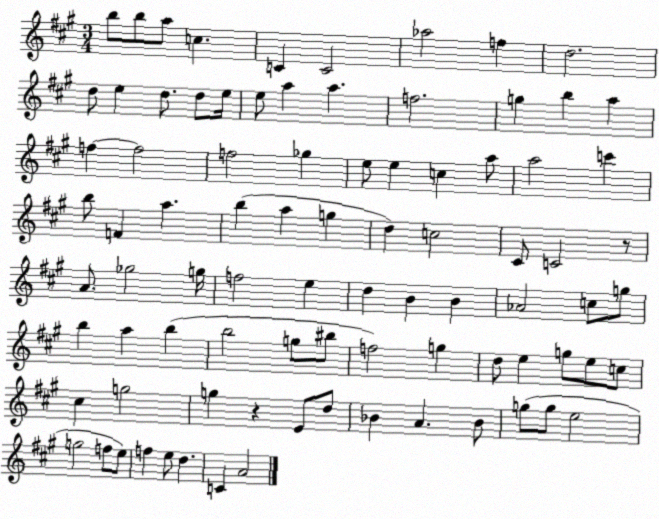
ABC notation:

X:1
T:
M:3/4
L:1/8
K:A
b b a =c3 | =C2 =C4 | _a4 =f2 | d6 |
d e2 d3/2 d e/2 | e a2 a3 | =f6 | =g2 b2 a2 |
=f2- =f4 | =f4 _g2 | e e2 =c2 a | a4 =c'2 |
b =F2 a3 | (b2 a2 =g2 | d2) =c4 | C =C4 z |
A3/2 _g4 =g/2 | =f4 e2 | d2 B2 B2 | _A4 =c =g |
b2 a2 (b2 | b4 =g ^b | =f4) =g2 | d e2 =g e =c |
c2 =g4 | =g2 z2 E d | _B2 A3 _B | (=g =g e4 |
=g4 =f e) | =f2 e d3 | =C2 A4 |]